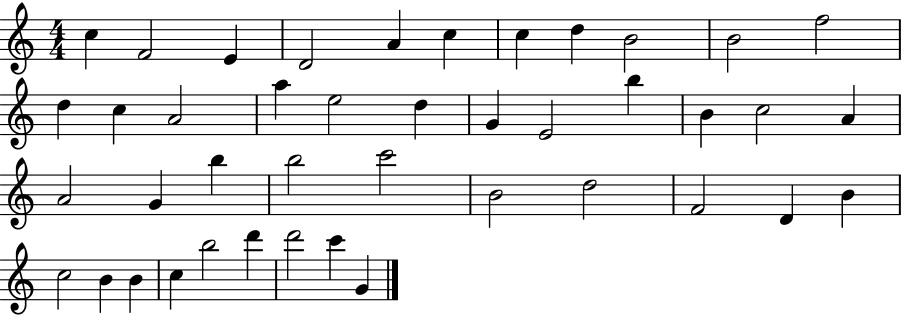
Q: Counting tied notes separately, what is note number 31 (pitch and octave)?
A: F4